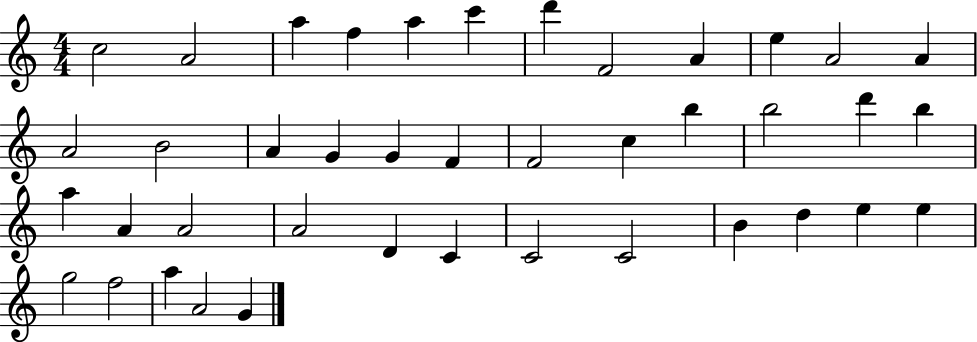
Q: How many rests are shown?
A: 0